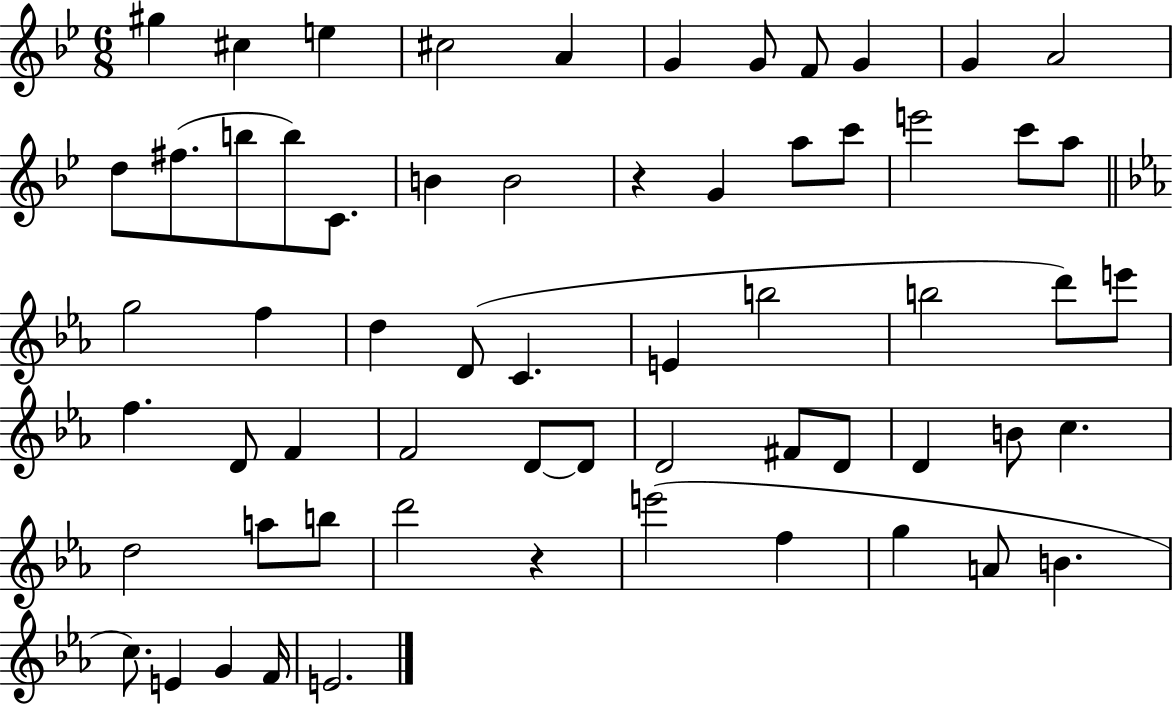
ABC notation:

X:1
T:
M:6/8
L:1/8
K:Bb
^g2 ^c2 =e2 | ^c4 A2 | G2 G F G2 | G2 A4 |
d (^f3/2 =b =b) C3/2 | =B2 =B4 | z2 G2 a c' | =e'4 c' a ||
K:Cm
g4 f2 | d2 (D C3 | =E2 =b4 | =b4 d') =e' |
f3 D F2 | F4 D- D | D4 ^F D | D2 =B c3 |
d4 =a =b | d'4 z2 | (=e'4 f2 | g2 =A =B3 |
c3/2) =E2 G2 F/2 | =E6 |]